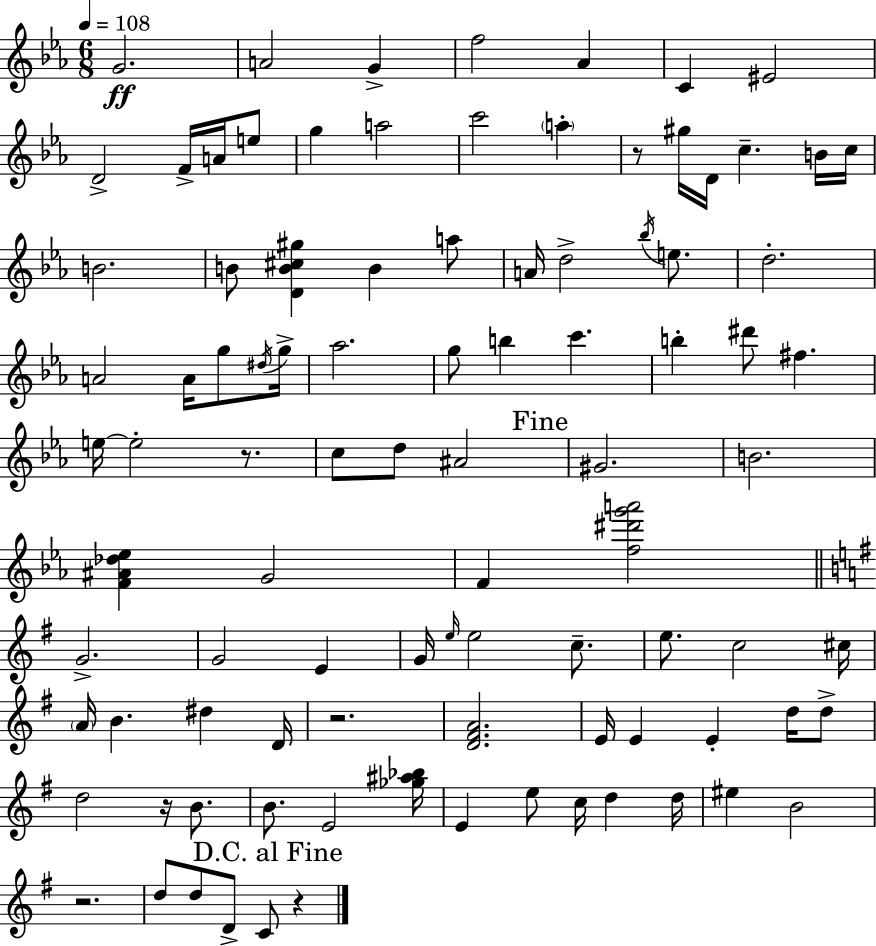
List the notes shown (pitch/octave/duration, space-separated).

G4/h. A4/h G4/q F5/h Ab4/q C4/q E#4/h D4/h F4/s A4/s E5/e G5/q A5/h C6/h A5/q R/e G#5/s D4/s C5/q. B4/s C5/s B4/h. B4/e [D4,B4,C#5,G#5]/q B4/q A5/e A4/s D5/h {Bb5/s} E5/e. D5/h. A4/h A4/s G5/e {D#5/s} G5/s Ab5/h. G5/e B5/q C6/q. B5/q D#6/e F#5/q. E5/s E5/h R/e. C5/e D5/e A#4/h G#4/h. B4/h. [F4,A#4,Db5,Eb5]/q G4/h F4/q [F5,D#6,G6,A6]/h G4/h. G4/h E4/q G4/s {E5/s} E5/h C5/e. E5/e. C5/h C#5/s A4/s B4/q. D#5/q D4/s R/h. [D4,F#4,A4]/h. E4/s E4/q E4/q D5/s D5/e D5/h R/s B4/e. B4/e. E4/h [Gb5,A#5,Bb5]/s E4/q E5/e C5/s D5/q D5/s E#5/q B4/h R/h. D5/e D5/e D4/e C4/e R/q